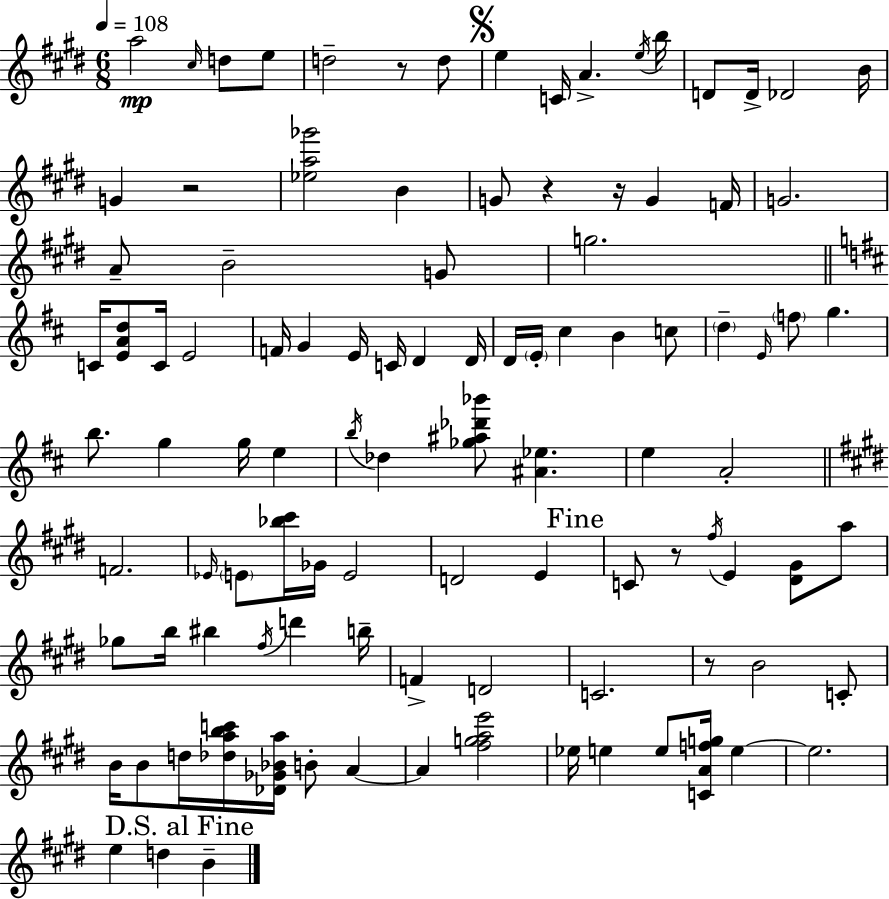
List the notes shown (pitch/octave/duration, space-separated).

A5/h {C#5/s} D5/e E5/e D5/h R/e D5/e E5/q C4/s A4/q. {E5/s} B5/s D4/e D4/s Db4/h B4/s G4/q R/h [Eb5,A5,Gb6]/h B4/q G4/e R/q R/s G4/q F4/s G4/h. A4/e B4/h G4/e G5/h. C4/s [E4,A4,D5]/e C4/s E4/h F4/s G4/q E4/s C4/s D4/q D4/s D4/s E4/s C#5/q B4/q C5/e D5/q {E4/s} F5/e G5/q. B5/e. G5/q G5/s E5/q {B5/s} Db5/q [Gb5,A#5,Db6,Bb6]/e [A#4,Eb5]/q. E5/q A4/h F4/h. {Eb4/s} E4/e [Bb5,C#6]/s Gb4/s E4/h D4/h E4/q C4/e R/e {F#5/s} E4/q [D#4,G#4]/e A5/e Gb5/e B5/s B#5/q {F#5/s} D6/q B5/s F4/q D4/h C4/h. R/e B4/h C4/e B4/s B4/e D5/s [Db5,A5,B5,C6]/s [Db4,Gb4,Bb4,A5]/s B4/e A4/q A4/q [F#5,G5,A5,E6]/h Eb5/s E5/q E5/e [C4,A4,F5,G5]/s E5/q E5/h. E5/q D5/q B4/q